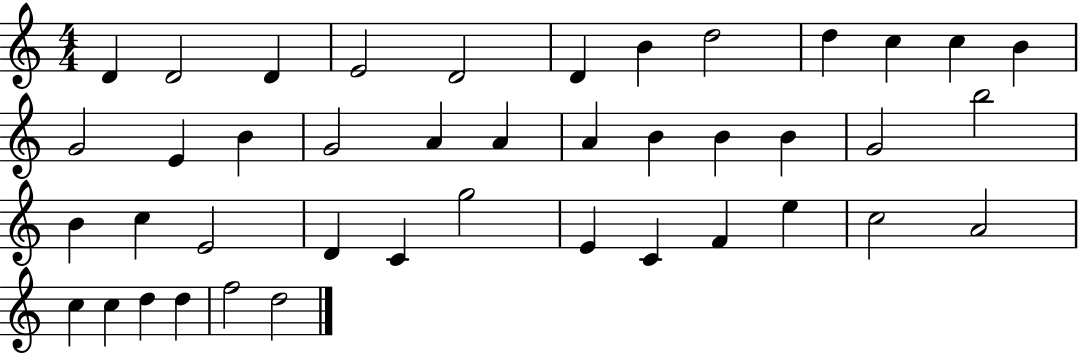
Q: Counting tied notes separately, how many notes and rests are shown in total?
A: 42